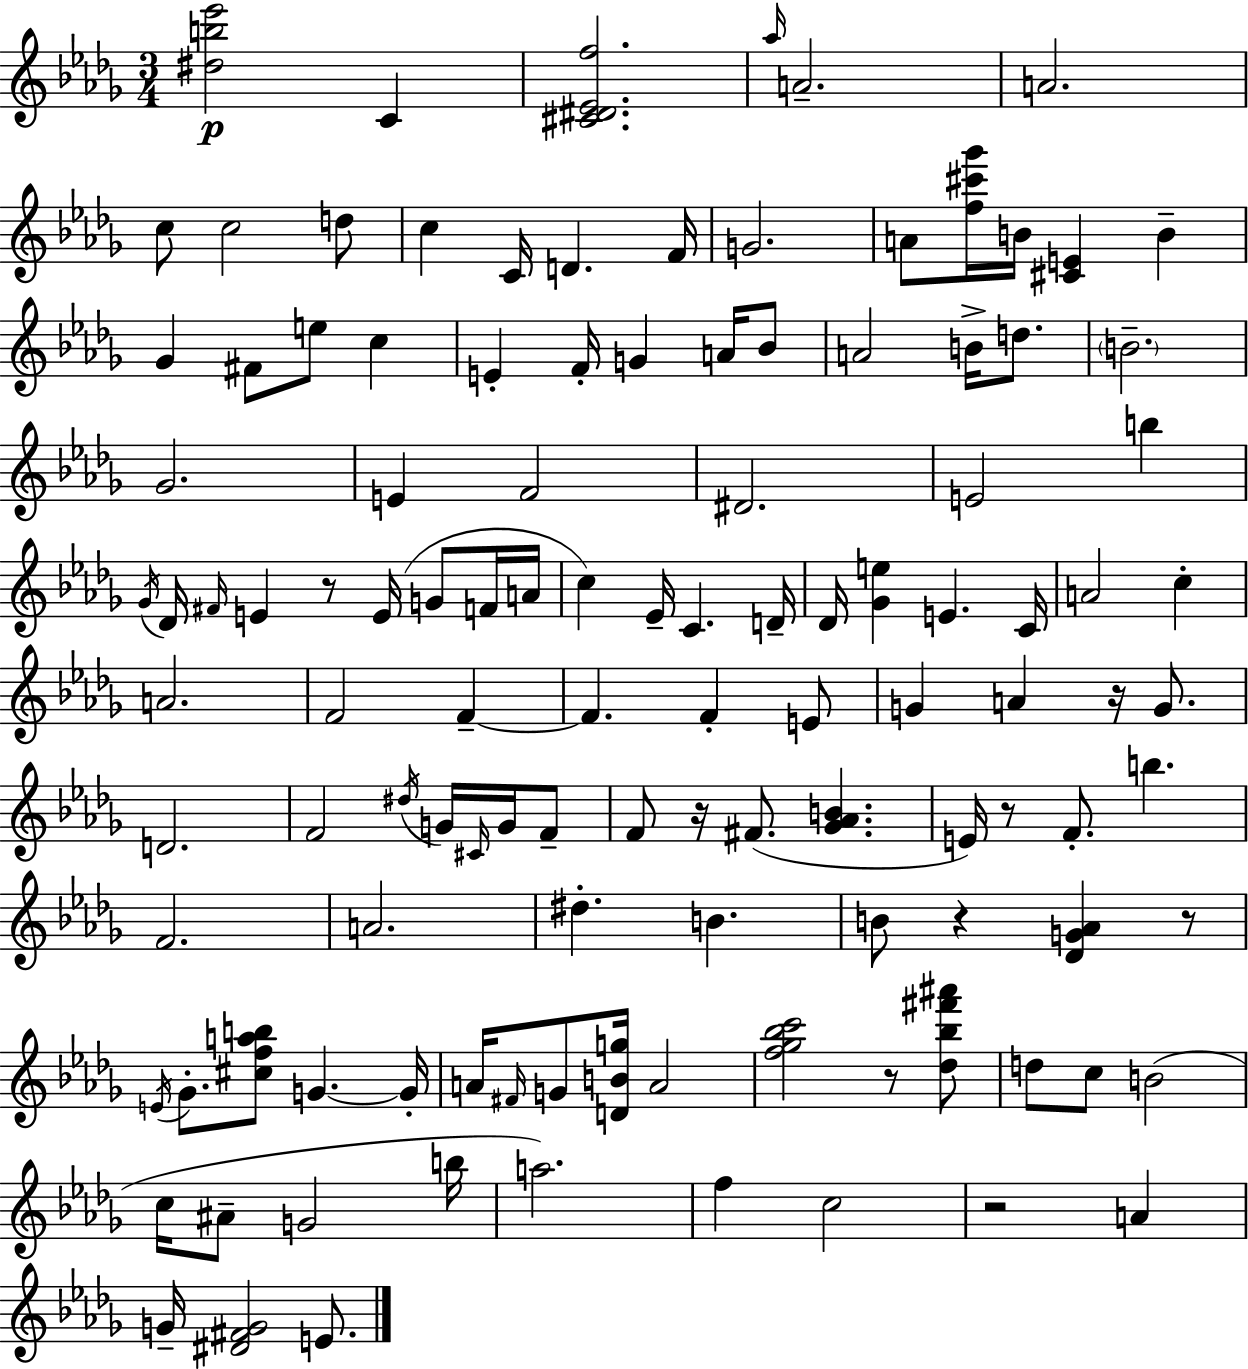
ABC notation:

X:1
T:
M:3/4
L:1/8
K:Bbm
!p![^d=be']4 C2 | [^C^DEf]6 | {a/2} !tenuto!=A6 | =A6 |
c c4 =d | c2 C/2 =D3 F/2 | =G6 | =A [f^c'g']/2 =B/2 [^C=E]2 !tenuto!=B2 |
G2 ^F =e c2 | .=E2 .F/2 =G2 =A/2 B | =A4 !accent!=B/2 =d3/2 | !tenuto!=B6 |
G6 | =E2 F4 | ^D6 | =E4 =b2 |
{/G/2} D/2 {^F/2} =E2 z (=E/2 =G =F/2 =A/2 | c2) !tenuto!E/2 C3 !tenuto!=D/2 | D/2 [G=e]2 =E3 C/2 | =A4 .c2 |
=A6 | F4 !tenuto!F2- | F3 .F2 =E | =G2 =A2 z/2 =G3/2 |
=D6 | F4 {/^d/2} =G/2 {^C/2} =G/2 !tenuto!F | F z/2 (^F3/2 [GA=B]3 | =E/2) z .F3/2 =b3 |
F6 | =A6 | .^d3 =B3 | =B z2 [D=GA]2 z |
{/=E/2} .G3/2 [^cf=a=b] =G3- .=G/2 | =A/2 {^F/2} =G [=D=B=g]/2 =A4 | [fgbc']4 z [db^f'^a'] | =d c (=B4 |
c/2 !tenuto!^A =G4 =b/2 | =a6) | f2 c4 | z4 =A2 |
!tenuto!=G/2 [^D^F=G]4 =E3/2 |]